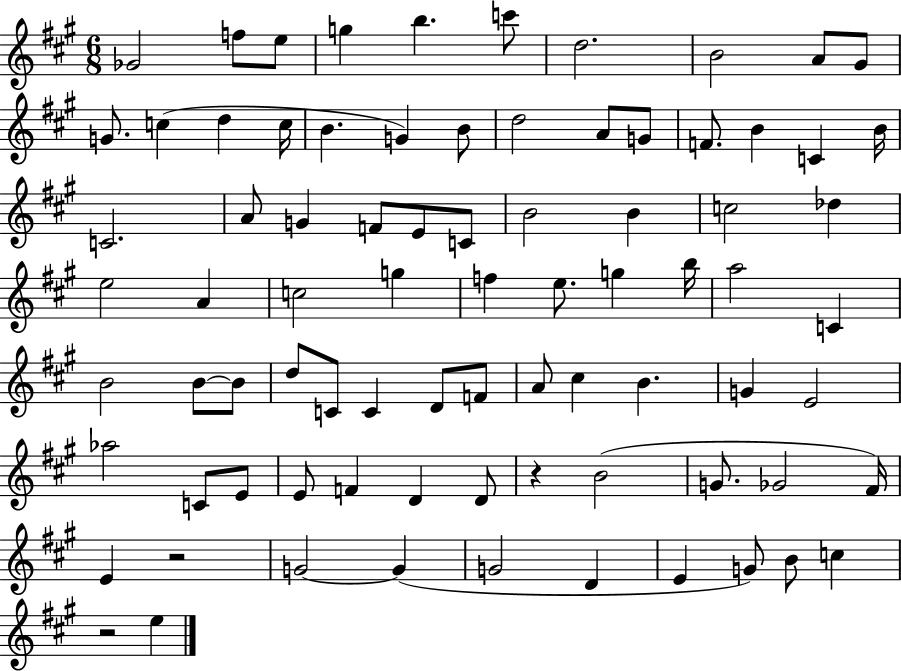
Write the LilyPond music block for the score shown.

{
  \clef treble
  \numericTimeSignature
  \time 6/8
  \key a \major
  ges'2 f''8 e''8 | g''4 b''4. c'''8 | d''2. | b'2 a'8 gis'8 | \break g'8. c''4( d''4 c''16 | b'4. g'4) b'8 | d''2 a'8 g'8 | f'8. b'4 c'4 b'16 | \break c'2. | a'8 g'4 f'8 e'8 c'8 | b'2 b'4 | c''2 des''4 | \break e''2 a'4 | c''2 g''4 | f''4 e''8. g''4 b''16 | a''2 c'4 | \break b'2 b'8~ b'8 | d''8 c'8 c'4 d'8 f'8 | a'8 cis''4 b'4. | g'4 e'2 | \break aes''2 c'8 e'8 | e'8 f'4 d'4 d'8 | r4 b'2( | g'8. ges'2 fis'16) | \break e'4 r2 | g'2~ g'4( | g'2 d'4 | e'4 g'8) b'8 c''4 | \break r2 e''4 | \bar "|."
}